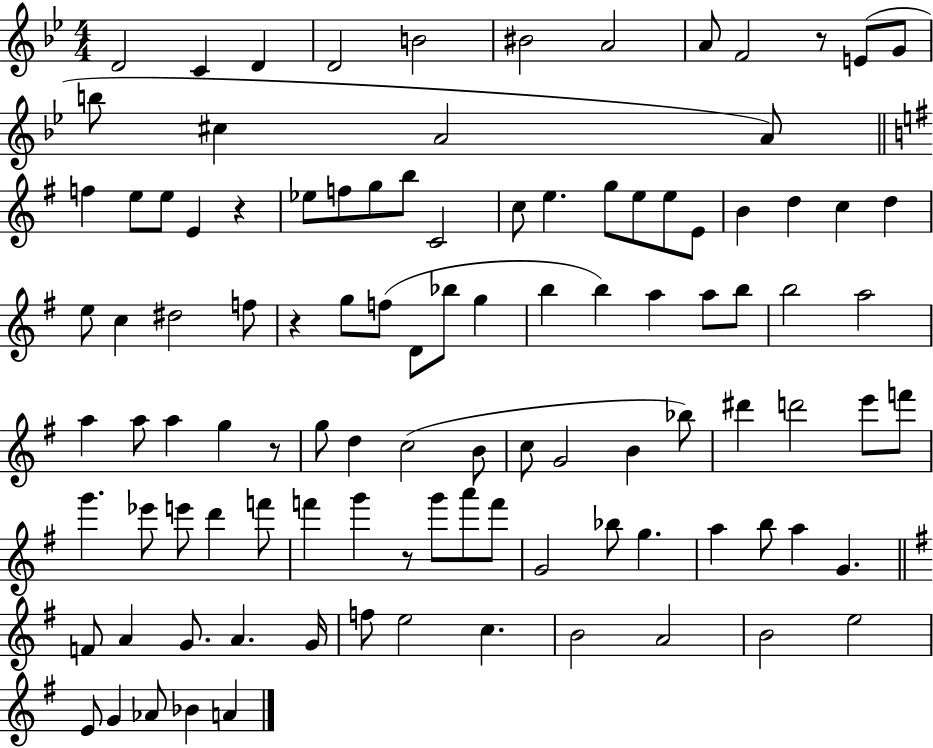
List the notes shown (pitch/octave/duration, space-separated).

D4/h C4/q D4/q D4/h B4/h B#4/h A4/h A4/e F4/h R/e E4/e G4/e B5/e C#5/q A4/h A4/e F5/q E5/e E5/e E4/q R/q Eb5/e F5/e G5/e B5/e C4/h C5/e E5/q. G5/e E5/e E5/e E4/e B4/q D5/q C5/q D5/q E5/e C5/q D#5/h F5/e R/q G5/e F5/e D4/e Bb5/e G5/q B5/q B5/q A5/q A5/e B5/e B5/h A5/h A5/q A5/e A5/q G5/q R/e G5/e D5/q C5/h B4/e C5/e G4/h B4/q Bb5/e D#6/q D6/h E6/e F6/e G6/q. Eb6/e E6/e D6/q F6/e F6/q G6/q R/e G6/e A6/e F6/e G4/h Bb5/e G5/q. A5/q B5/e A5/q G4/q. F4/e A4/q G4/e. A4/q. G4/s F5/e E5/h C5/q. B4/h A4/h B4/h E5/h E4/e G4/q Ab4/e Bb4/q A4/q